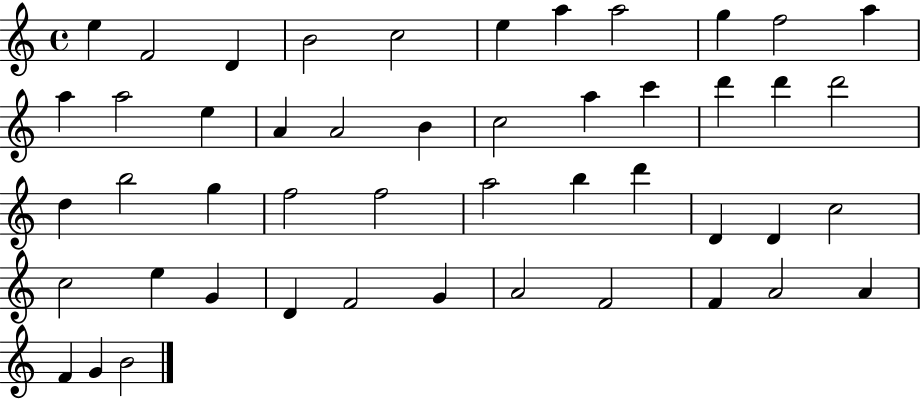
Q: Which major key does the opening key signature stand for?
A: C major